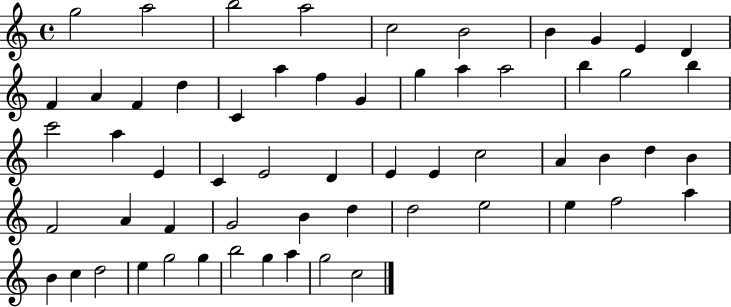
X:1
T:
M:C
L:1/8
K:C
g4 a4 | b4 a4 | c4 B4 | B2 G2 E2 D2 |
F2 A2 F2 d2 | C2 a2 f2 G2 | g2 a2 a4 | b2 g4 b2 |
c'4 a2 E2 | C2 E4 D2 | E2 E2 c4 | A2 B2 d2 B2 |
F4 A2 F2 | G4 B2 d2 | d4 e4 | e2 f4 a2 |
B2 c2 d4 | e2 g4 g2 | b4 g2 a2 | g4 c4 |]